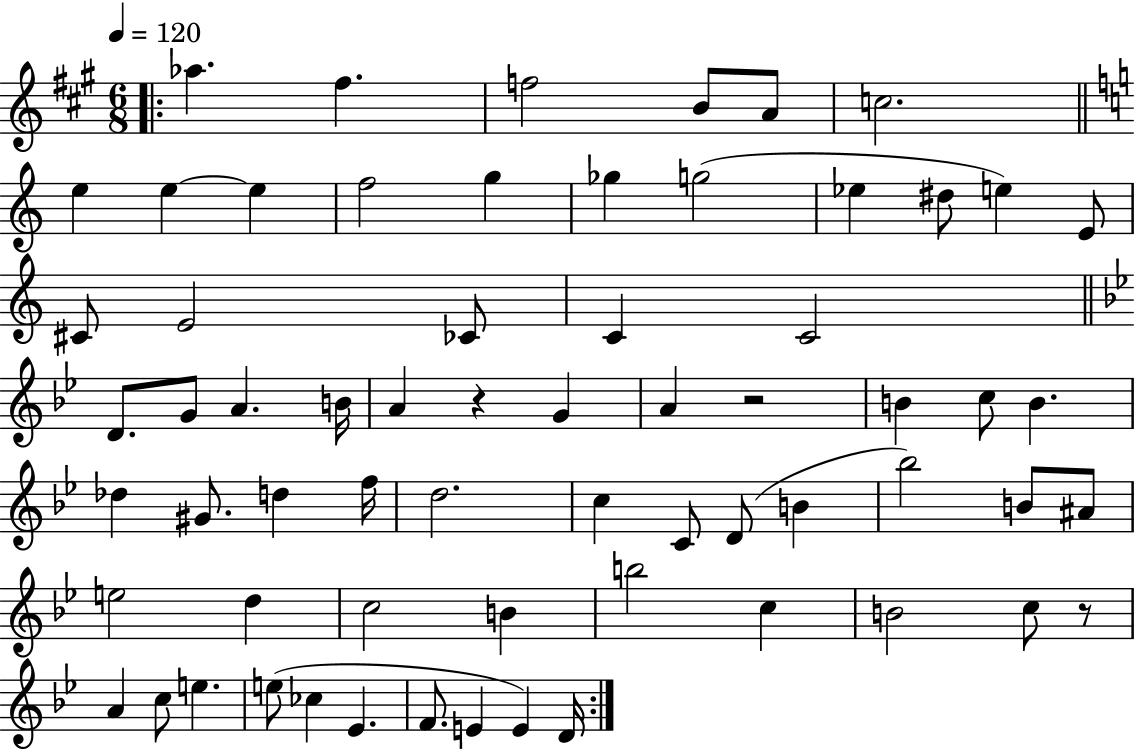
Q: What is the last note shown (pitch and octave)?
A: D4